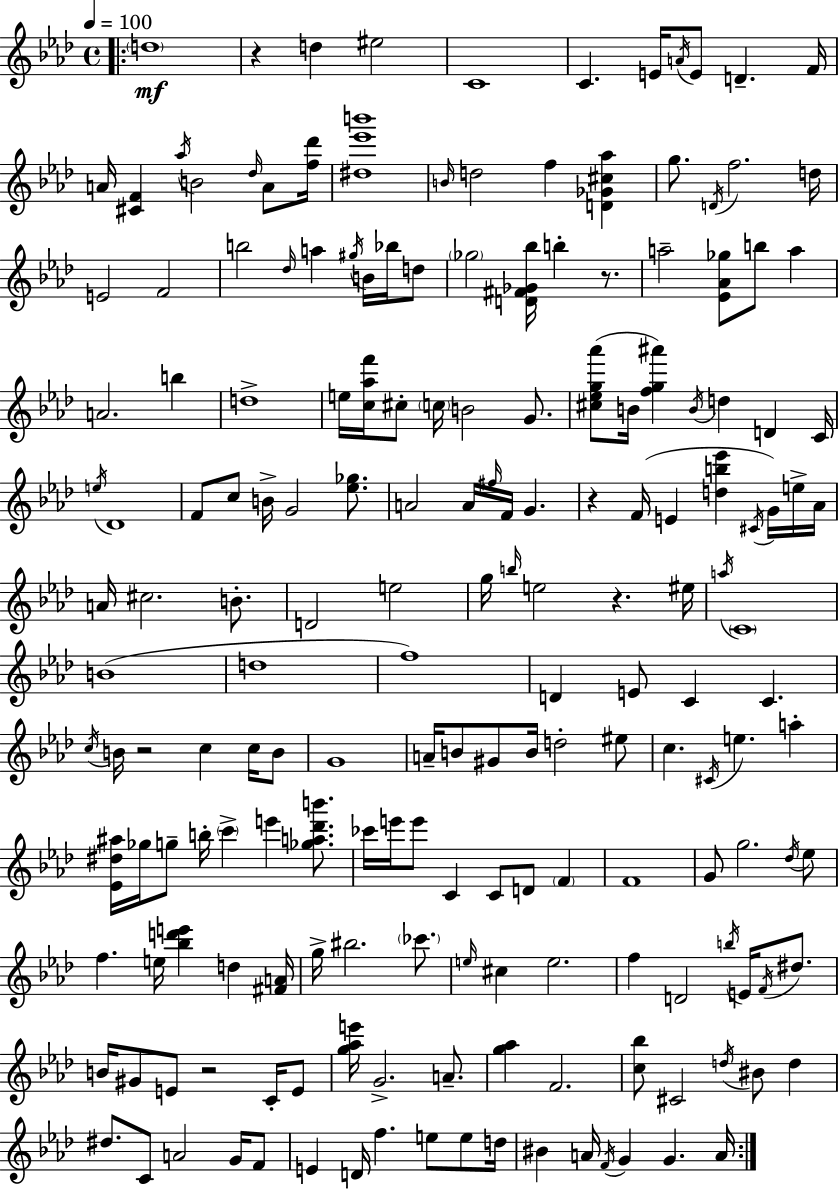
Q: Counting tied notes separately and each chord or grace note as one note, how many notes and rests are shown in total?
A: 185